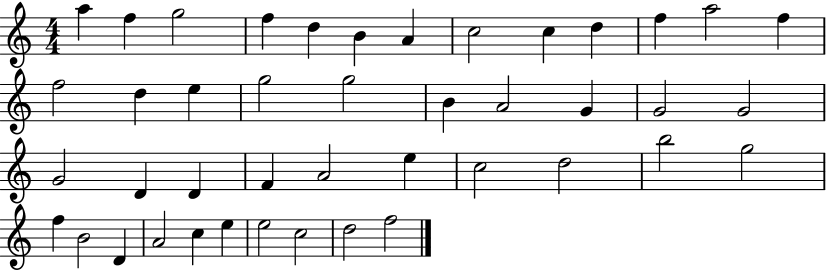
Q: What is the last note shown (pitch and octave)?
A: F5